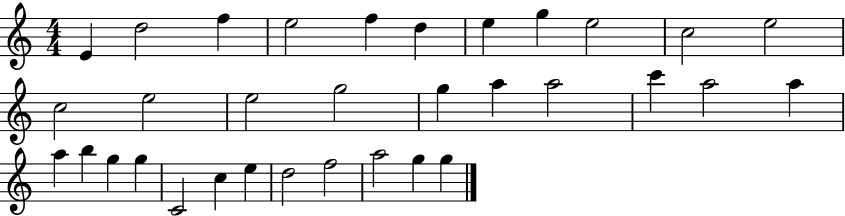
E4/q D5/h F5/q E5/h F5/q D5/q E5/q G5/q E5/h C5/h E5/h C5/h E5/h E5/h G5/h G5/q A5/q A5/h C6/q A5/h A5/q A5/q B5/q G5/q G5/q C4/h C5/q E5/q D5/h F5/h A5/h G5/q G5/q